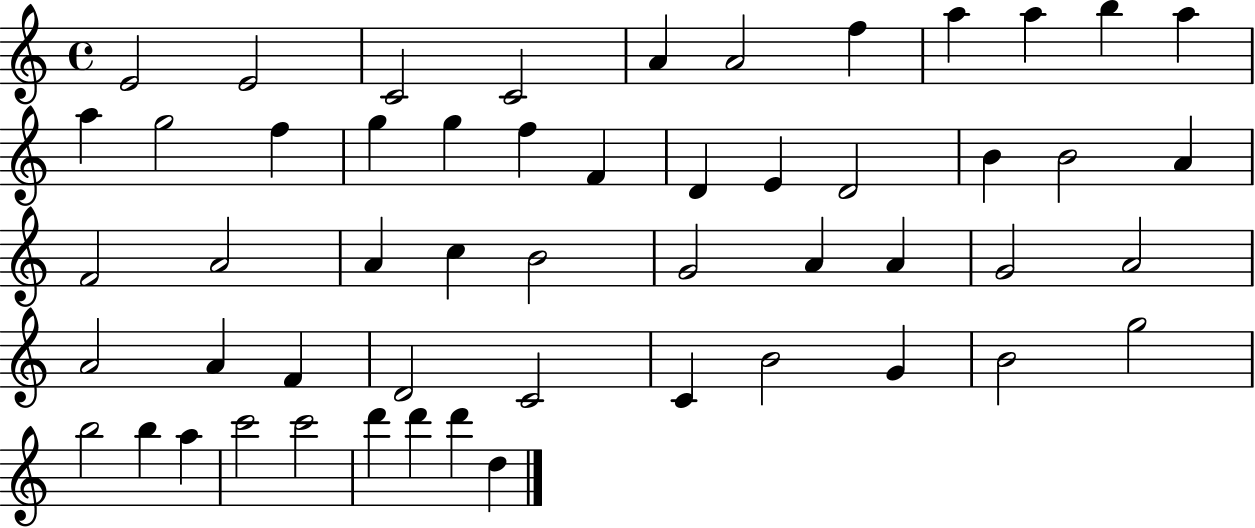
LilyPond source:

{
  \clef treble
  \time 4/4
  \defaultTimeSignature
  \key c \major
  e'2 e'2 | c'2 c'2 | a'4 a'2 f''4 | a''4 a''4 b''4 a''4 | \break a''4 g''2 f''4 | g''4 g''4 f''4 f'4 | d'4 e'4 d'2 | b'4 b'2 a'4 | \break f'2 a'2 | a'4 c''4 b'2 | g'2 a'4 a'4 | g'2 a'2 | \break a'2 a'4 f'4 | d'2 c'2 | c'4 b'2 g'4 | b'2 g''2 | \break b''2 b''4 a''4 | c'''2 c'''2 | d'''4 d'''4 d'''4 d''4 | \bar "|."
}